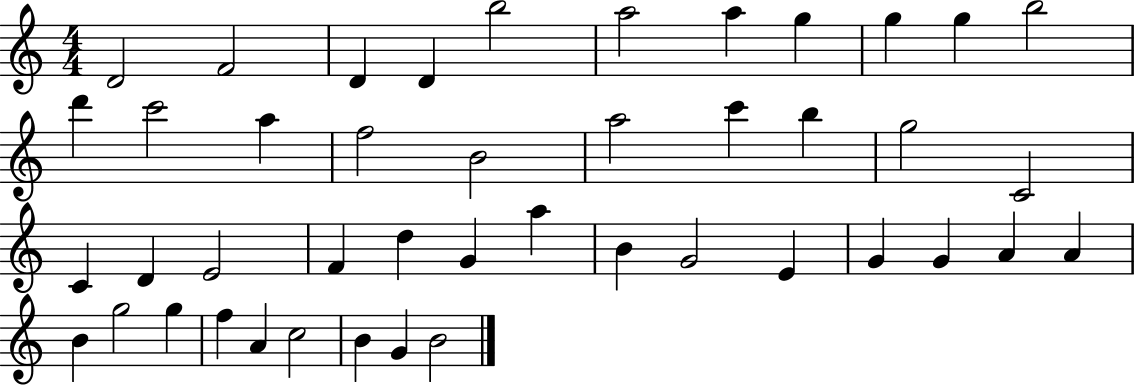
{
  \clef treble
  \numericTimeSignature
  \time 4/4
  \key c \major
  d'2 f'2 | d'4 d'4 b''2 | a''2 a''4 g''4 | g''4 g''4 b''2 | \break d'''4 c'''2 a''4 | f''2 b'2 | a''2 c'''4 b''4 | g''2 c'2 | \break c'4 d'4 e'2 | f'4 d''4 g'4 a''4 | b'4 g'2 e'4 | g'4 g'4 a'4 a'4 | \break b'4 g''2 g''4 | f''4 a'4 c''2 | b'4 g'4 b'2 | \bar "|."
}